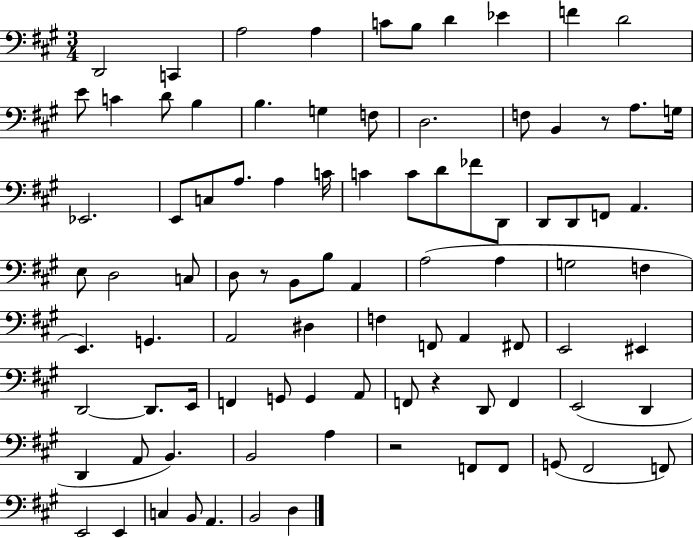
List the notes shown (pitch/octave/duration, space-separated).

D2/h C2/q A3/h A3/q C4/e B3/e D4/q Eb4/q F4/q D4/h E4/e C4/q D4/e B3/q B3/q. G3/q F3/e D3/h. F3/e B2/q R/e A3/e. G3/s Eb2/h. E2/e C3/e A3/e. A3/q C4/s C4/q C4/e D4/e Fb4/e D2/e D2/e D2/e F2/e A2/q. E3/e D3/h C3/e D3/e R/e B2/e B3/e A2/q A3/h A3/q G3/h F3/q E2/q. G2/q. A2/h D#3/q F3/q F2/e A2/q F#2/e E2/h E#2/q D2/h D2/e. E2/s F2/q G2/e G2/q A2/e F2/e R/q D2/e F2/q E2/h D2/q D2/q A2/e B2/q. B2/h A3/q R/h F2/e F2/e G2/e F#2/h F2/e E2/h E2/q C3/q B2/e A2/q. B2/h D3/q